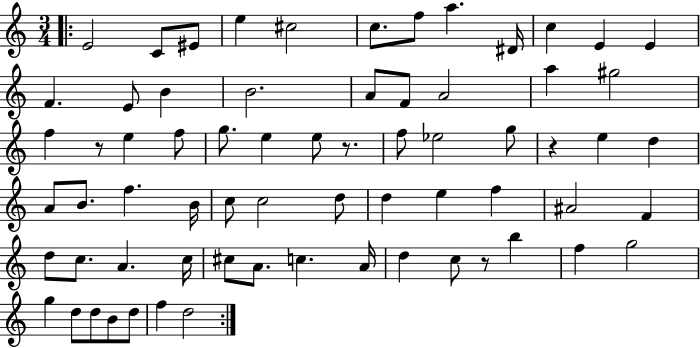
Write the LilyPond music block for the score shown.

{
  \clef treble
  \numericTimeSignature
  \time 3/4
  \key c \major
  \repeat volta 2 { \bar ".|:" e'2 c'8 eis'8 | e''4 cis''2 | c''8. f''8 a''4. dis'16 | c''4 e'4 e'4 | \break f'4. e'8 b'4 | b'2. | a'8 f'8 a'2 | a''4 gis''2 | \break f''4 r8 e''4 f''8 | g''8. e''4 e''8 r8. | f''8 ees''2 g''8 | r4 e''4 d''4 | \break a'8 b'8. f''4. b'16 | c''8 c''2 d''8 | d''4 e''4 f''4 | ais'2 f'4 | \break d''8 c''8. a'4. c''16 | cis''8 a'8. c''4. a'16 | d''4 c''8 r8 b''4 | f''4 g''2 | \break g''4 d''8 d''8 b'8 d''8 | f''4 d''2 | }
}